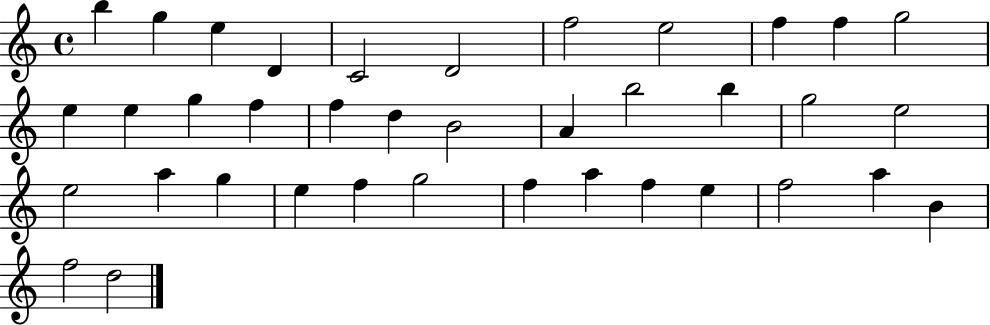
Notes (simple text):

B5/q G5/q E5/q D4/q C4/h D4/h F5/h E5/h F5/q F5/q G5/h E5/q E5/q G5/q F5/q F5/q D5/q B4/h A4/q B5/h B5/q G5/h E5/h E5/h A5/q G5/q E5/q F5/q G5/h F5/q A5/q F5/q E5/q F5/h A5/q B4/q F5/h D5/h